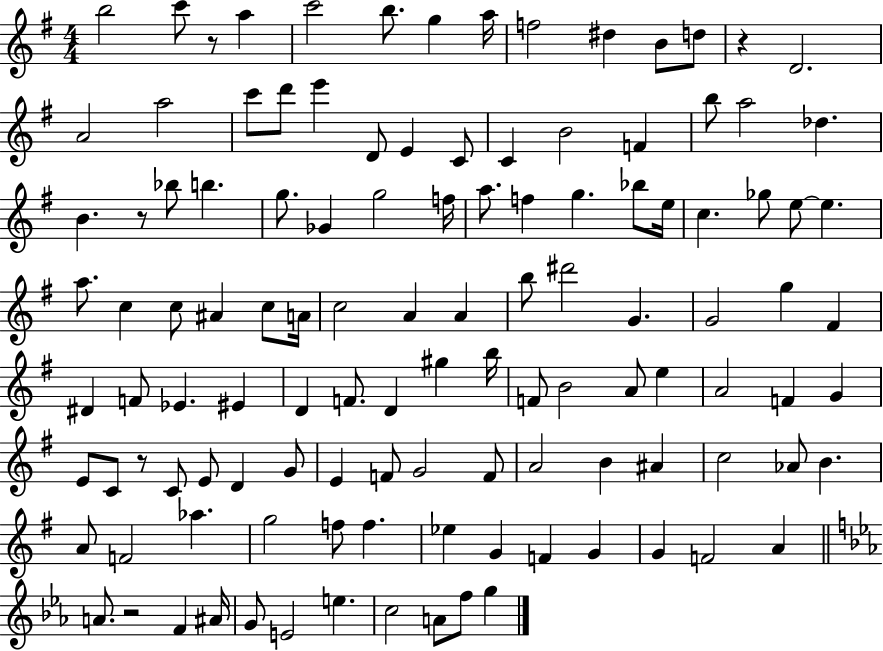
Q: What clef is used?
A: treble